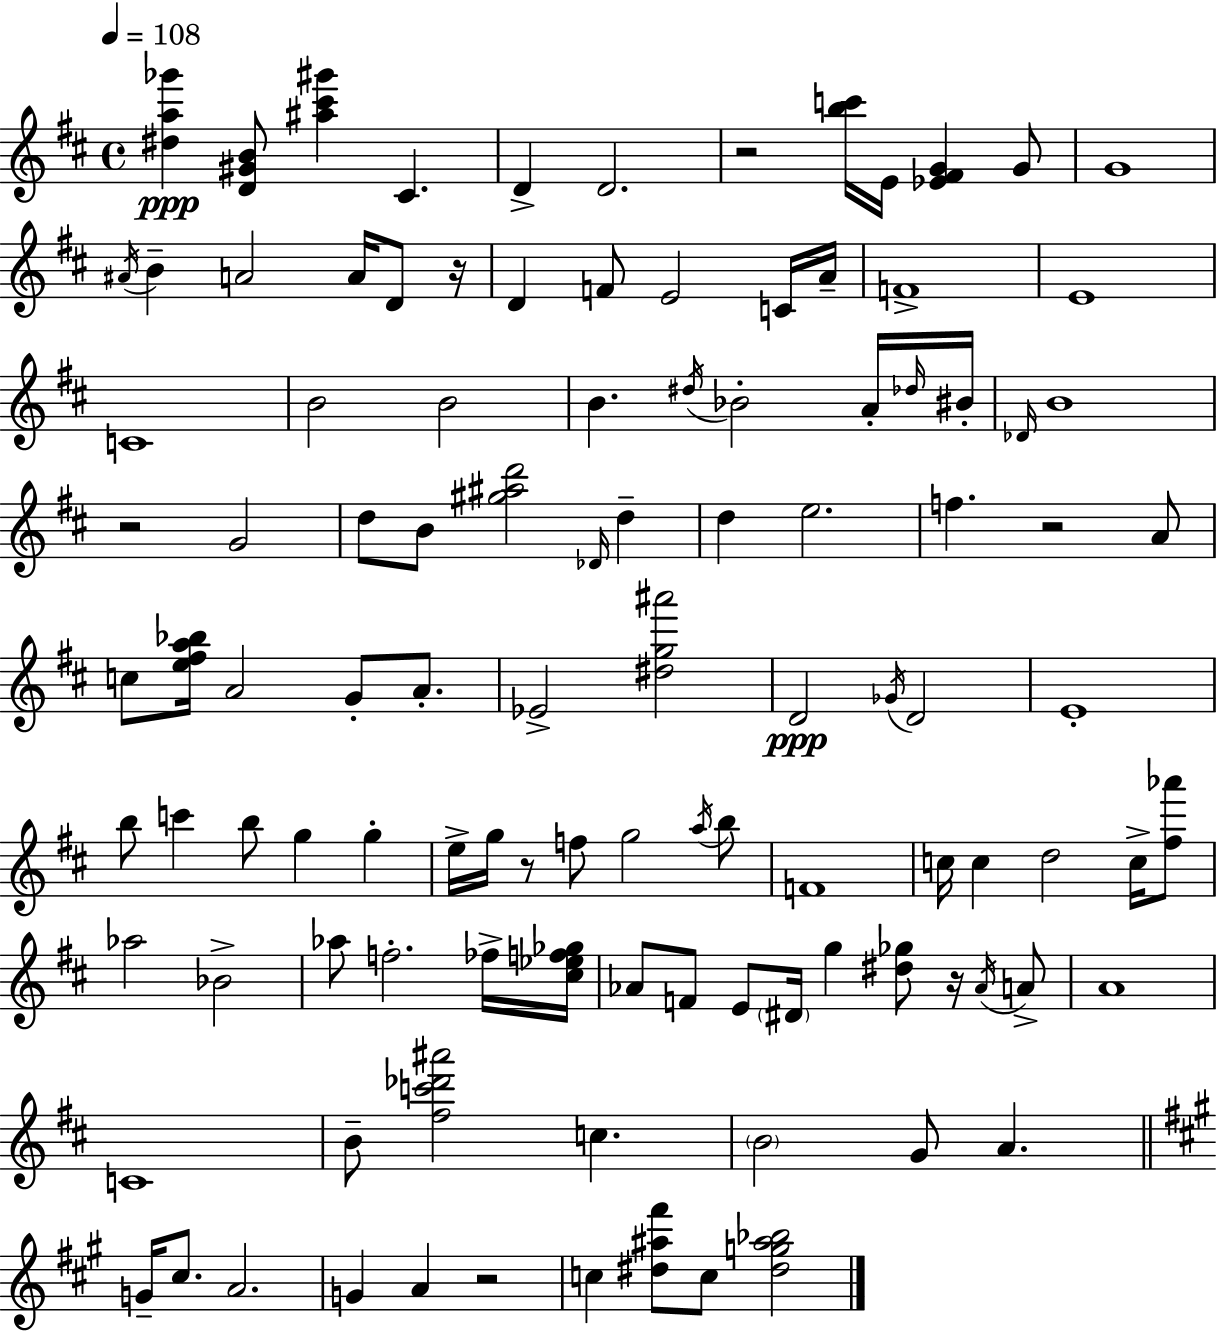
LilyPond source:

{
  \clef treble
  \time 4/4
  \defaultTimeSignature
  \key d \major
  \tempo 4 = 108
  <dis'' a'' ges'''>4\ppp <d' gis' b'>8 <ais'' cis''' gis'''>4 cis'4. | d'4-> d'2. | r2 <b'' c'''>16 e'16 <ees' fis' g'>4 g'8 | g'1 | \break \acciaccatura { ais'16 } b'4-- a'2 a'16 d'8 r16 | d'4 f'8 e'2 c'16 a'16-- | f'1-> | e'1 | \break c'1 | b'2 b'2 | b'4. \acciaccatura { dis''16 } bes'2-. a'16-. \grace { des''16 } bis'16-. | \grace { des'16 } b'1 | \break r2 g'2 | d''8 b'8 <gis'' ais'' d'''>2 \grace { des'16 } d''4-- | d''4 e''2. | f''4. r2 a'8 | \break c''8 <e'' fis'' a'' bes''>16 a'2 g'8-. a'8.-. | ees'2-> <dis'' g'' ais'''>2 | d'2\ppp \acciaccatura { ges'16 } d'2 | e'1-. | \break b''8 c'''4 b''8 g''4 g''4-. | e''16-> g''16 r8 f''8 g''2 \acciaccatura { a''16 } b''8 | f'1 | c''16 c''4 d''2 c''16-> <fis'' aes'''>8 | \break aes''2 bes'2-> | aes''8 f''2.-. fes''16-> <cis'' ees'' f'' ges''>16 | aes'8 f'8 e'8 \parenthesize dis'16 g''4 <dis'' ges''>8 r16 \acciaccatura { aes'16 } a'8-> | a'1 | \break c'1 | b'8-- <fis'' c''' des''' ais'''>2 c''4. | \parenthesize b'2 g'8 a'4. | \bar "||" \break \key a \major g'16-- cis''8. a'2. | g'4 a'4 r2 | c''4 <dis'' ais'' fis'''>8 c''8 <dis'' g'' ais'' bes''>2 | \bar "|."
}